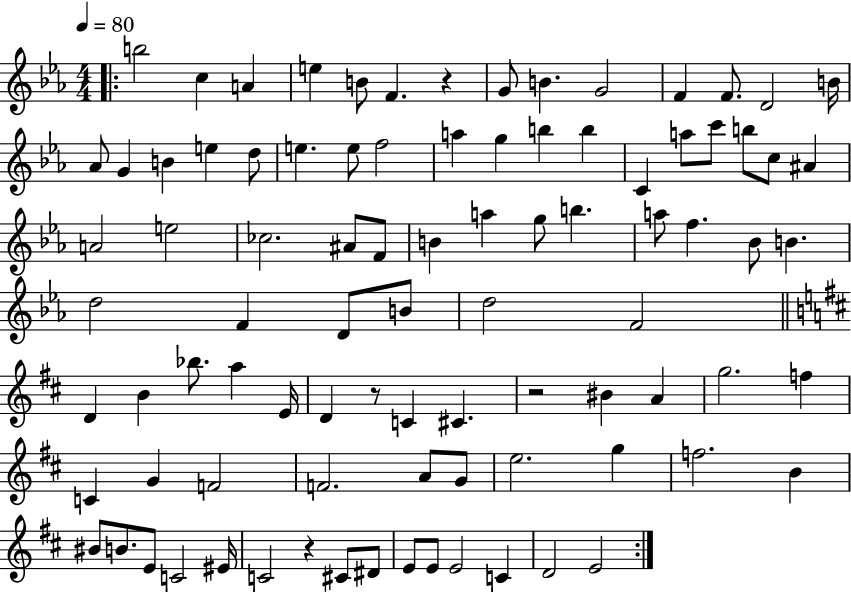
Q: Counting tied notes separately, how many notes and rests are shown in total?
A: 90